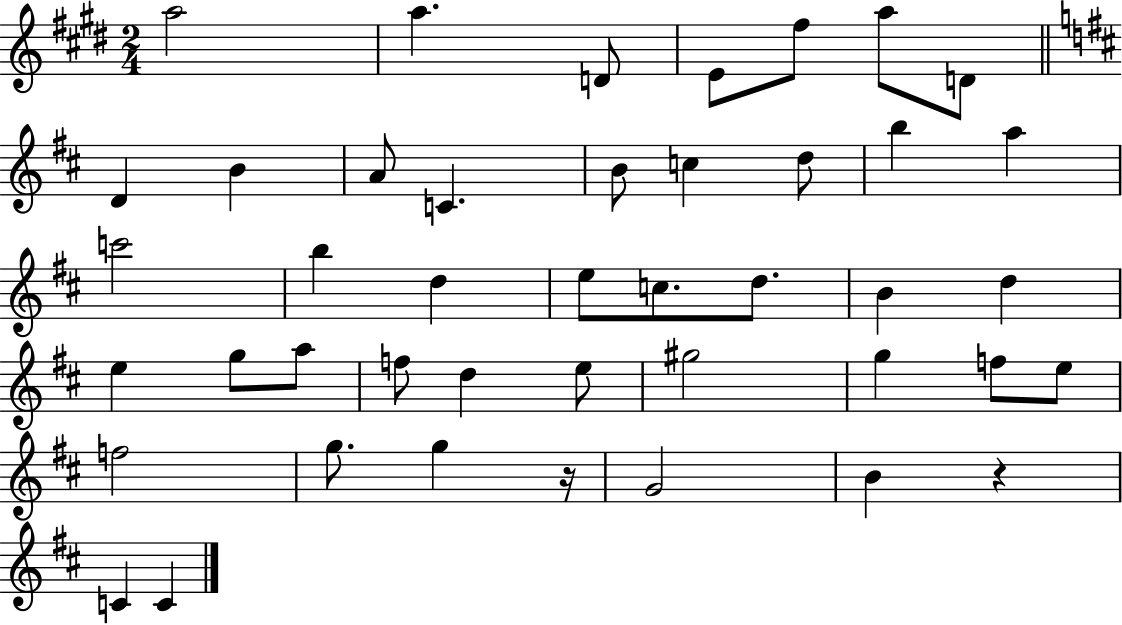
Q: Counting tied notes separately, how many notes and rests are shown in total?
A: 43